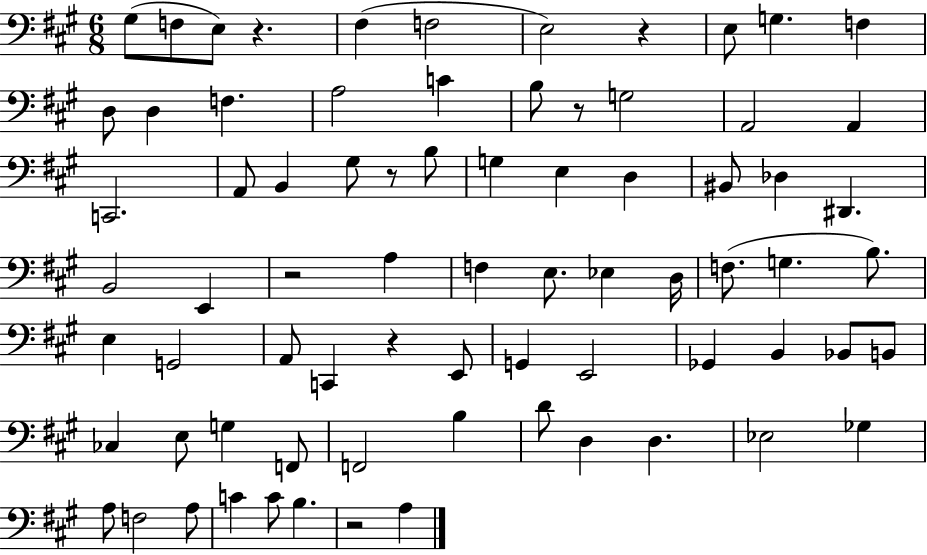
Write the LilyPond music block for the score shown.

{
  \clef bass
  \numericTimeSignature
  \time 6/8
  \key a \major
  gis8( f8 e8) r4. | fis4( f2 | e2) r4 | e8 g4. f4 | \break d8 d4 f4. | a2 c'4 | b8 r8 g2 | a,2 a,4 | \break c,2. | a,8 b,4 gis8 r8 b8 | g4 e4 d4 | bis,8 des4 dis,4. | \break b,2 e,4 | r2 a4 | f4 e8. ees4 d16 | f8.( g4. b8.) | \break e4 g,2 | a,8 c,4 r4 e,8 | g,4 e,2 | ges,4 b,4 bes,8 b,8 | \break ces4 e8 g4 f,8 | f,2 b4 | d'8 d4 d4. | ees2 ges4 | \break a8 f2 a8 | c'4 c'8 b4. | r2 a4 | \bar "|."
}